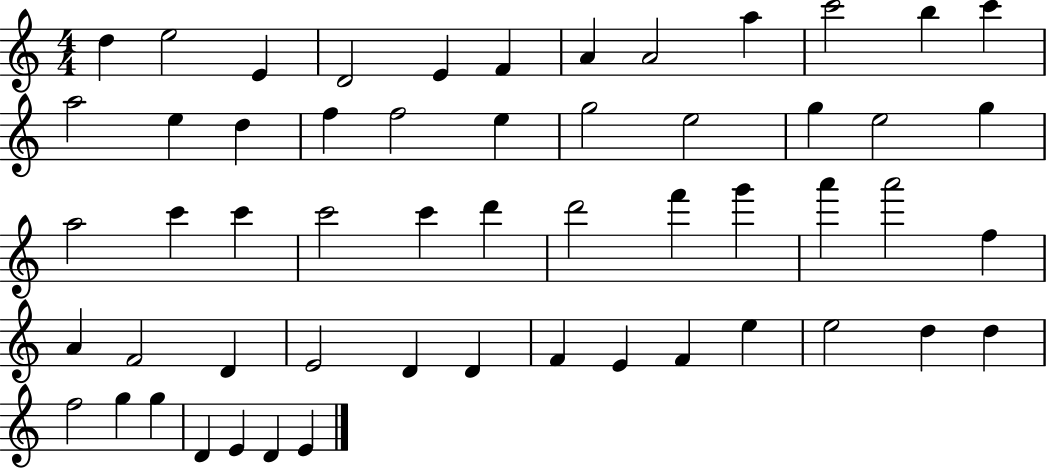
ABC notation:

X:1
T:
M:4/4
L:1/8
K:C
d2 e4 E2 | D4 E2 F2 | A2 A4 a2 | c'4 b2 c'2 |
a4 e2 d2 | f2 f4 e2 | g4 e4 | g2 e4 g2 |
a4 c'2 c'2 | c'4 c'2 d'2 | d'4 f'2 g'2 | a'2 a'4 f2 |
A2 F4 D2 | E4 D2 D2 | F2 E2 F2 e2 | e4 d2 d2 |
f4 g2 g2 | D2 E2 D2 E2 |]